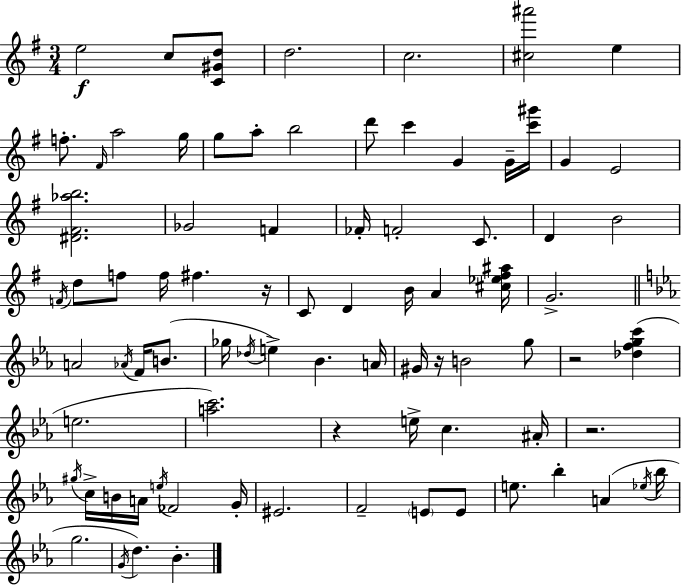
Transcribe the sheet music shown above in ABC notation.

X:1
T:
M:3/4
L:1/8
K:Em
!f!e4 c [C^Gd] | d6 | c6 | [^c^a']4 e2 |
.=f3/2 {^F/2} a4 g/2 | g .a b4 | d' c'2 G2 !tenuto!G/2 [c'^g']/2 | G2 E4 |
[^DF_ab]6 | _G4 =F2 | ._F/2 .=F4 C3/2 | D2 B4 |
{/=F/2} d =f =f/2 ^f3 z/2 | C D2 B/2 A2 [^c_ef^a]/2 | !accent!G6 ||
K:Cm
=A4 {/_A/2} F/2 (=B3/2 | _g/2 {/_d/2} !accent!=e2) B3 =A/2 | ^G/2 z/2 =B4 =g | z4 ([_dfgc']2 |
=e6 | [=ac']6) | z2 !accent!=e/2 c3 .^A/2 | z6 |
{/^g/2} !accent!c/2 =B/2 =A/2 {/=e/2} _F4 .=G/2 | ^E6 | !tenuto!F4 =E =E | =e3/2 .b2 (=A2 {/_e/2} b/2 |
g6 | {/G/2} d3) .B3 |]